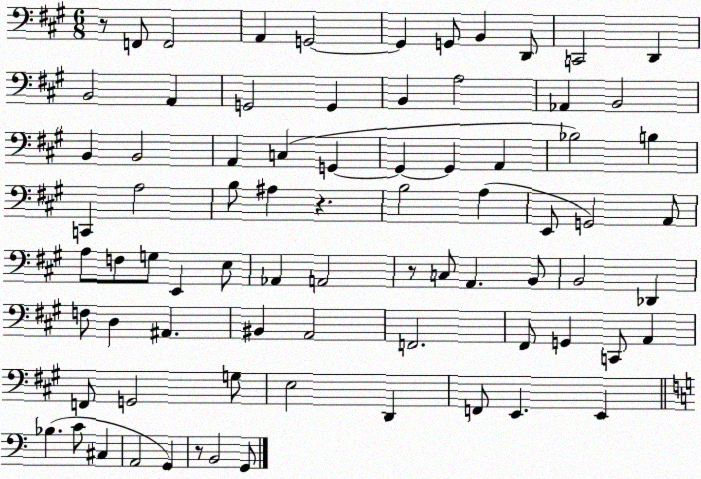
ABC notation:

X:1
T:
M:6/8
L:1/8
K:A clef=bass
z =F,, =F,,4 | A,,2 =G,,4- | =G,,2 =G,, B,,2 D,, | =C,,4 D,,2 |
B,,4 A,,2 | =G,,4 =G,,2 | B,,2 A,4 | _A,,2 B,,4 |
B,,2 B,,4 | A,,2 (=C,2 =G,,2- | =G,,2- =G,,2 A,,2 | _B,4) =B,2 |
=C,,2 A,4 | B, ^A,2 z3 | B,4 (A,2 | E,, =G,,4) A,, |
A, =F, =G, E,,2 E, | _A,,2 =A,,4 | z =C, A,,3 B,, | B,,4 _D,,2 |
=F, D,2 ^A,,3 | ^B,,2 A,,4 | =F,,6 | F,, =G,,2 =C,, A,,2 |
=F,, =G,,4 =G, | E,4 D,,2 | =F,, E,,3 E,,2 ||
K:C clef=bass
(_B,3 C ^C,2 | A,,4 G,,2) | z B,,4 G,, |]